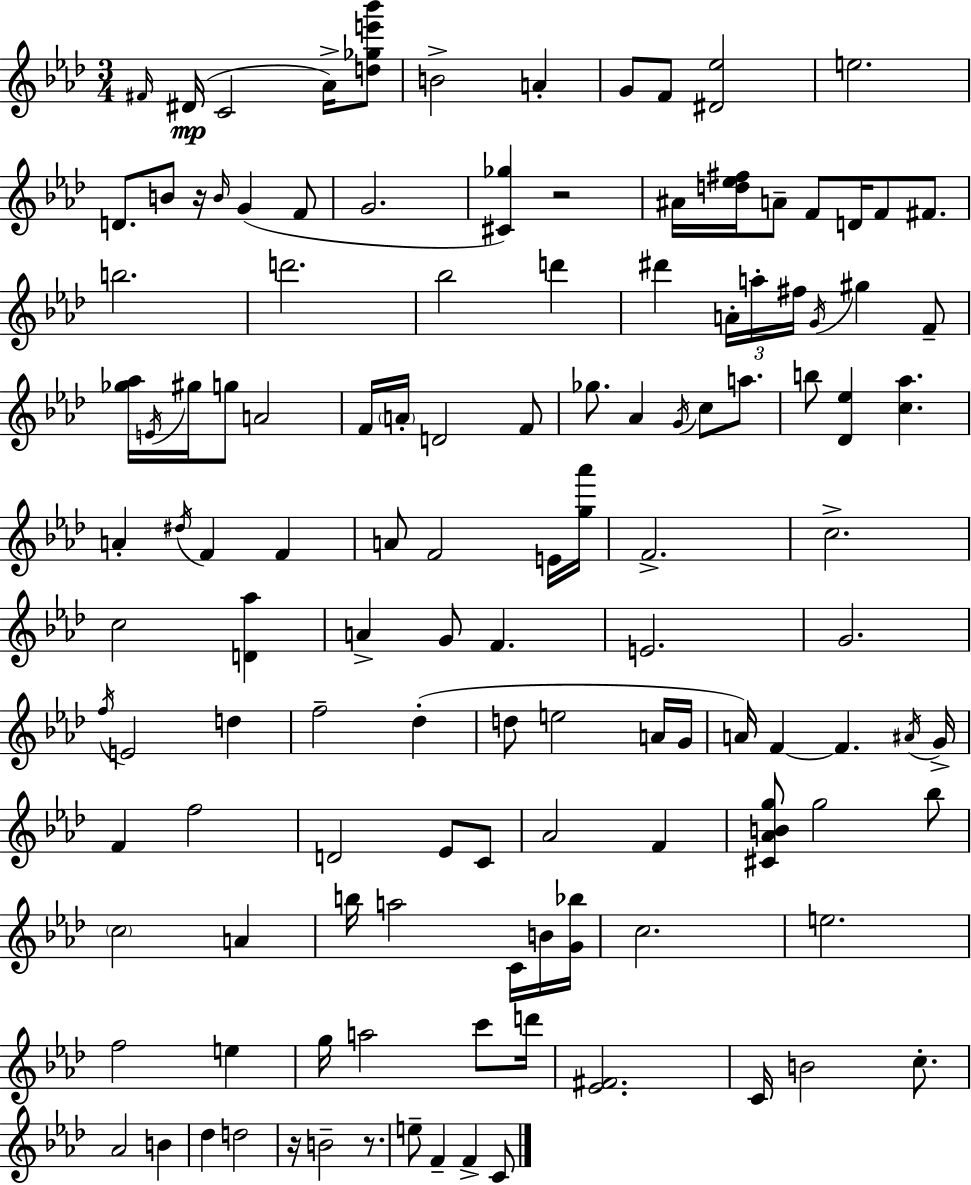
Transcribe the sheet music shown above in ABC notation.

X:1
T:
M:3/4
L:1/8
K:Ab
{^F/2} (!mp!^D/2 C4 !accent!A/2) [=d_g=e'b'] | !accent!=B4 .=A2 | G F [^De]4 | =e6 |
=D3/2 =B z/2 {=B/2} (G2 F | G6 | [^C_g]2) z4 | ^A/2 [=de^f]/2 !tenuto!=A =F =D/2 =F ^F3/2 |
=b6 | =d'6 | b4 =d'2 | ^d'2 (3.=A/2 .=a/2 ^f/2 {/G/2} ^g2 !tenuto!=F |
[_ga]/2 {/=E/2} ^g/2 =g =A4 | F/2 .=A/2 =D4 F | _g3/2 A2 {/=G/2} c =a3/2 | =b [De]2 [ca]3 |
.=A2 {/^d/2} F2 F2 | =A F4 =E/2 [g_a']/2 | !accent!F6 | !accent!c6 |
c4 [=Da]2 | !accent!=A2 G F3 | =E6 | G6 |
{/f/2} =E4 =d2 | !tenuto!f4 (.d2 | =d =e4 =A/2 G/2 | =A/2) F2- F3 {/^A/2} !accent!G/2 |
F2 f4 | =D4 E C | A4 F2 | [^CA=Bg] g4 _b |
c4 =A2 | =b/2 =a4 C/2 =B/2 [G_b]/2 | c6 | =e6 |
f4 =e2 | g/2 =a4 c' =d'/2 | [E^F]6 | C/2 =B4 .c3/2 |
A4 =B2 | d2 =d4 | z/2 !tenuto!=B4 z3/2 | !tenuto!=e !tenuto!F2 !accent!F2 C |]